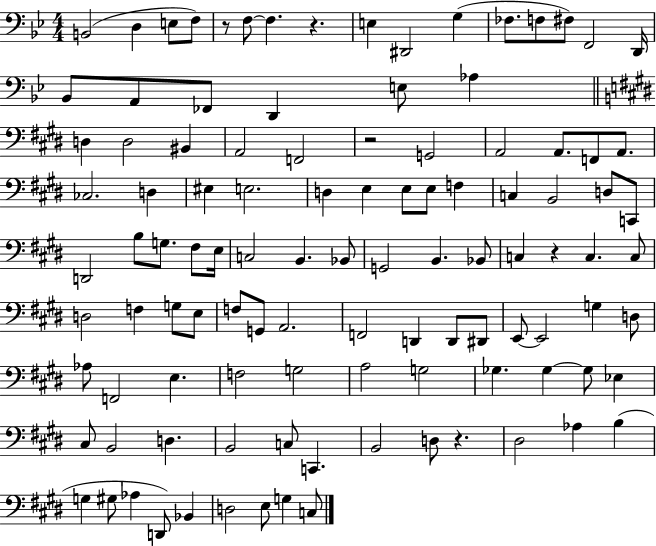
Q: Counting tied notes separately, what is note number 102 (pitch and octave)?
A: G3